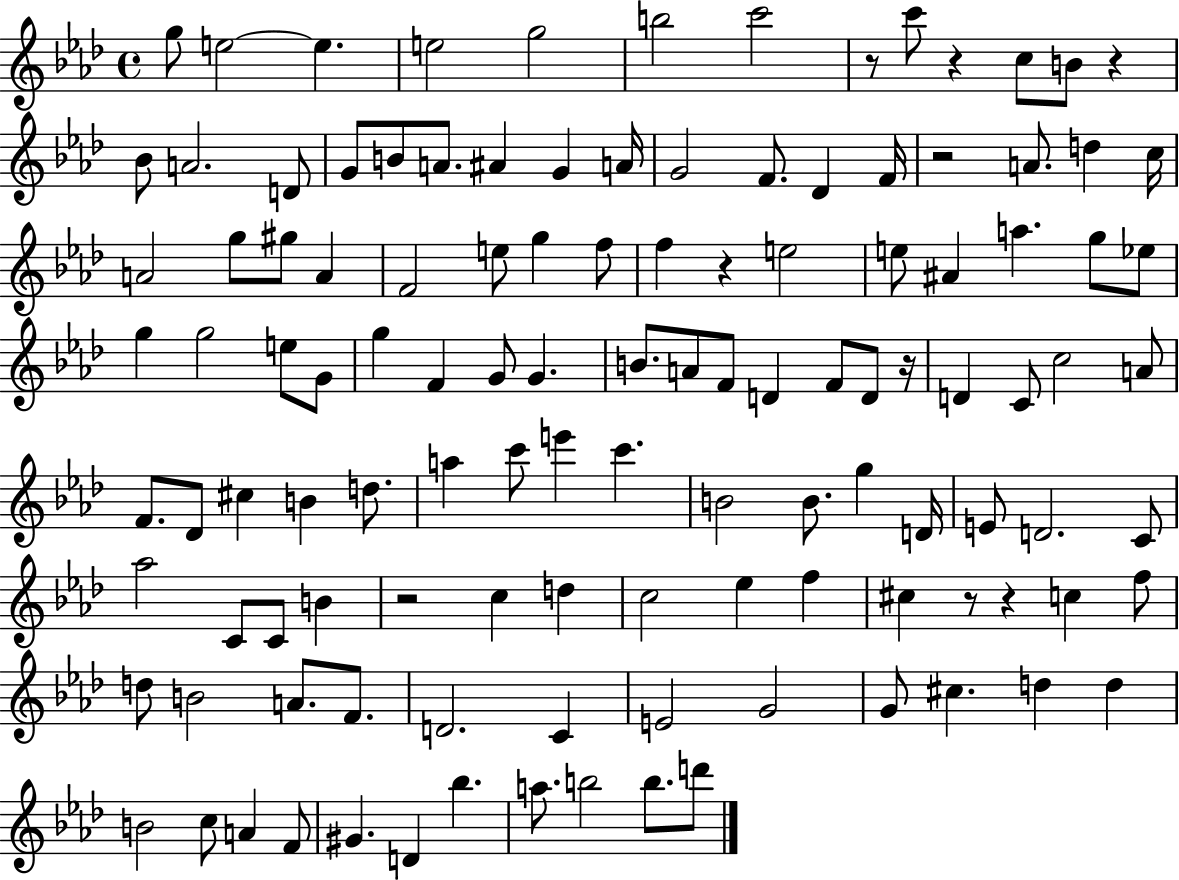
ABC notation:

X:1
T:
M:C
L:1/8
K:Ab
g =e4- =e3 | =e4 g4 | =b4 c'4 | z c' z2 c =B z2 |
B =A6 =D | G =B =A3/2 ^A2 G2 =A/2 | G4 F3/2 D2 F/2 | z4 =A3/2 =d2 c/2 |
=A4 g ^g =A2 | F4 =e g2 f | f2 z2 =e4 | =e ^A2 =a3 g _e |
g2 g4 =e G | g2 F2 G G3 | =B3/2 =A F =D2 F =D z/2 | =D2 C c4 =A |
F3/2 D ^c2 =B2 =d3/2 | =a2 c' =e'2 c'3 | =B4 =B3/2 g2 =D/2 | =E =D6 C |
a4 C C =B2 | z4 c2 =d2 | c4 e2 f2 | ^c2 z z2 =c2 f |
=d =B4 =A3/2 F3/2 | =D6 C2 | =E4 G4 | G ^c3 =d2 =d2 |
=B4 c =A2 F | ^G3 =D2 b3 | =a3/2 =b4 =b3/2 =d' |]